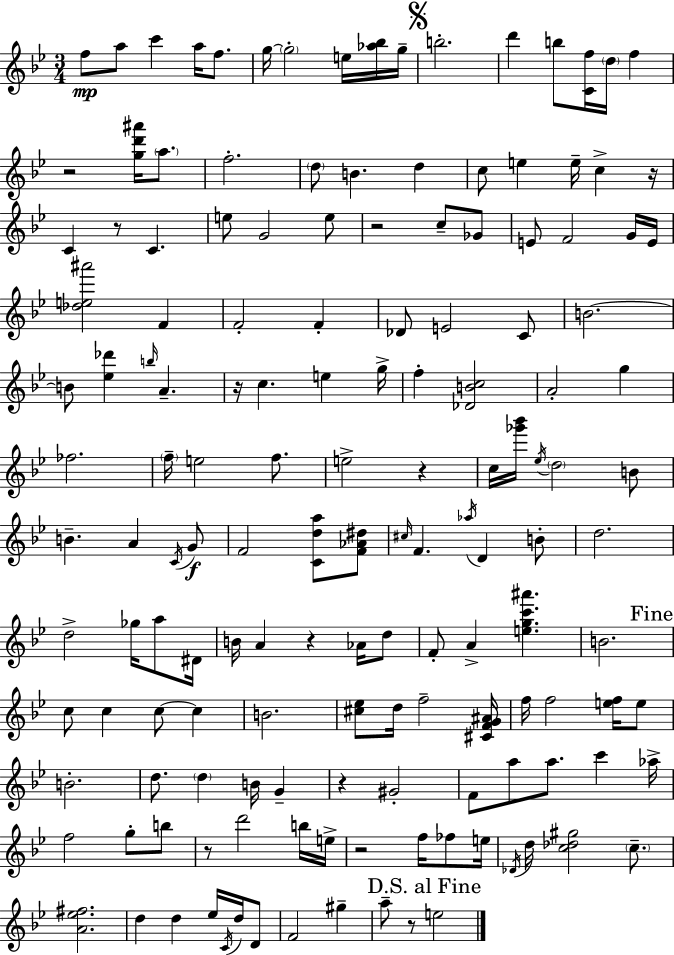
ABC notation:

X:1
T:
M:3/4
L:1/8
K:Bb
!mp!f a c'2 a/2 f3/2 | g/2- .g4 =e/2 [_ab]/2 !tenuto!g/2 !segno!| .=b6 | d'2 =b [Cf]/2 d/2 f2 |
z4 [gd'^a']/2 =a3/2 | .f6 | d =B3 d2 | c =e2 !tenuto!=e/2 !accent!c2 z/2 |
C2 z C3 | =e G4 =e | z4 !tenuto!c _G | =E F4 G/2 =E/2 |
[_d=e^a']4 F2 | .F4 .F2 | _D =E4 C | =B6- |
=B [e_d']2 {=b/2} !tenuto!A3 | z/2 c3 =e2 !accent!g/2 | .f2 [_D=Bc]4 | .A4 g2 |
_f6 | !tenuto!f/2 =e4 f3/2 | !accent!=e4 z2 | c/2 [_g'b']/2 {/e/2} d4 =B |
!tenuto!=B3 A2 {/C/2} !f!G | F4 [Cda] [F_A^d] | {^c/2} F3 {/_a/2} D2 .=B | d6 |
!accent!d4 _g/2 a ^D/2 | =B/2 A2 z2 _A/2 d | .F !accent!A2 [=egc'^a']3 | =B6 "^Fine"|
c c2 c- c2 | =B6 | [^ce] d/2 !tenuto!f4 [^CFG^A]/2 | f/2 f4 [=ef]/2 =e |
.=B6 | d3/2 d2 =B/2 !tenuto!G2 | z2 .^G4 | F a a3/2 c'2 !accent!_a/2 |
f4 .g =b | z d'4 =b/2 !accent!=e/2 | z4 f/2 _f =e/2 | {/_D/2} =d/2 [c_d^g]4 !tenuto!c3/2 |
[Ae^f]6 | d2 d2 e/2 {/C/2} d/2 D | F4 !tenuto!^g2 | !tenuto!a z =e4 "^D.S. al Fine"|]